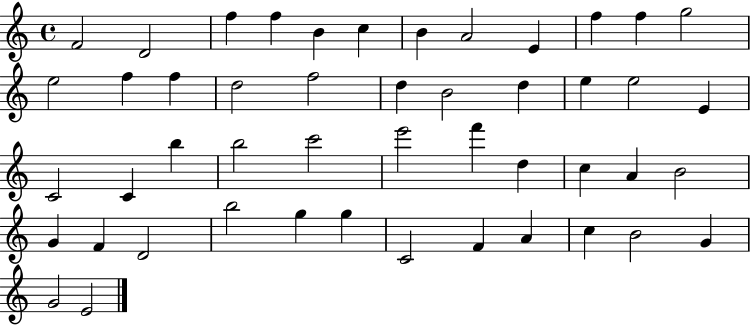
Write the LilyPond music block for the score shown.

{
  \clef treble
  \time 4/4
  \defaultTimeSignature
  \key c \major
  f'2 d'2 | f''4 f''4 b'4 c''4 | b'4 a'2 e'4 | f''4 f''4 g''2 | \break e''2 f''4 f''4 | d''2 f''2 | d''4 b'2 d''4 | e''4 e''2 e'4 | \break c'2 c'4 b''4 | b''2 c'''2 | e'''2 f'''4 d''4 | c''4 a'4 b'2 | \break g'4 f'4 d'2 | b''2 g''4 g''4 | c'2 f'4 a'4 | c''4 b'2 g'4 | \break g'2 e'2 | \bar "|."
}